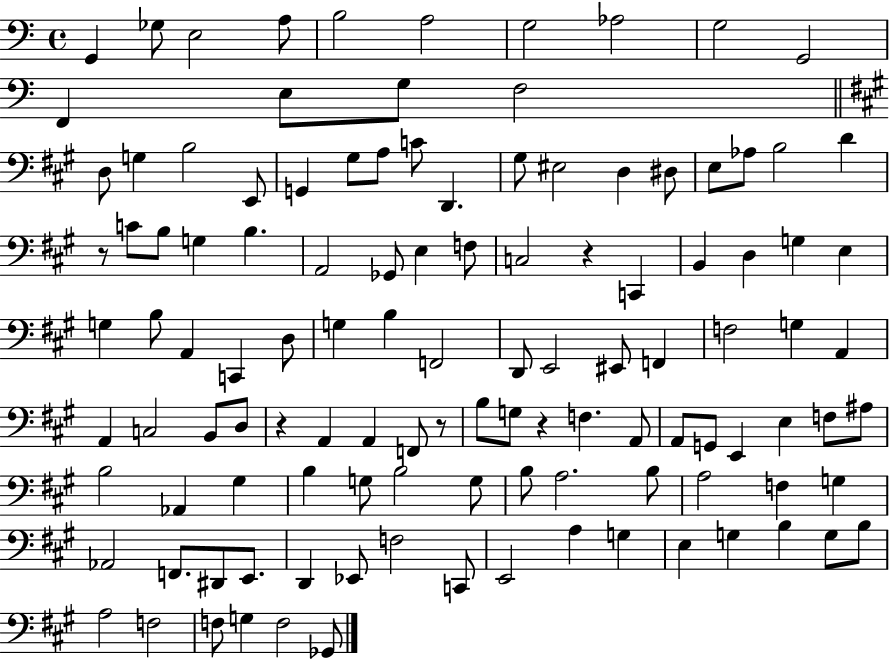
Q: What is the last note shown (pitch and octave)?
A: Gb2